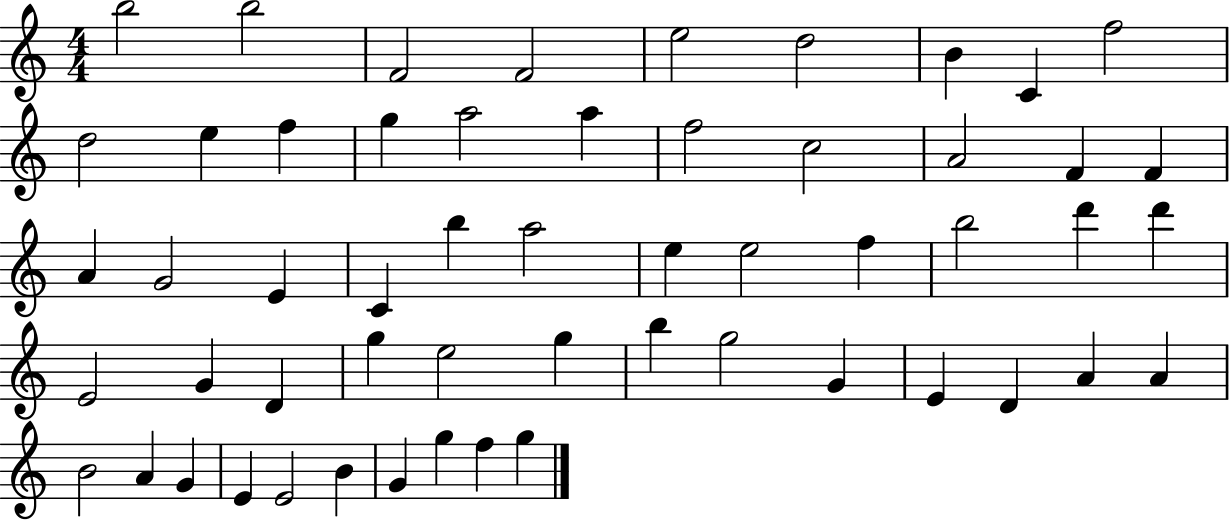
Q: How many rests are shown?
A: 0